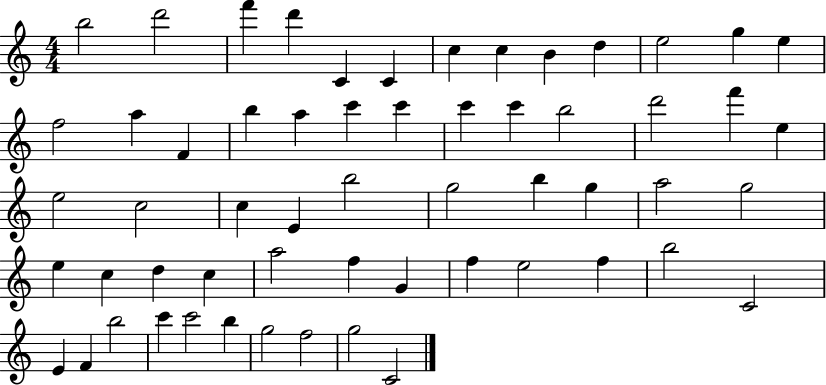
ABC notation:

X:1
T:
M:4/4
L:1/8
K:C
b4 d'4 | f'2 d'2 C2 C2 | c2 c2 B2 d2 | e4 g2 e2 |
f4 a2 F2 | b2 a2 c'2 c'2 | c'2 c'2 b4 | d'4 f'2 e2 |
e4 c4 | c2 E2 b4 | g4 b2 g2 | a4 g4 |
e2 c2 d2 c2 | a4 f2 G2 | f2 e4 f2 | b4 C4 |
E2 F2 b4 | c'2 c'4 b2 | g4 f4 | g4 C4 |]